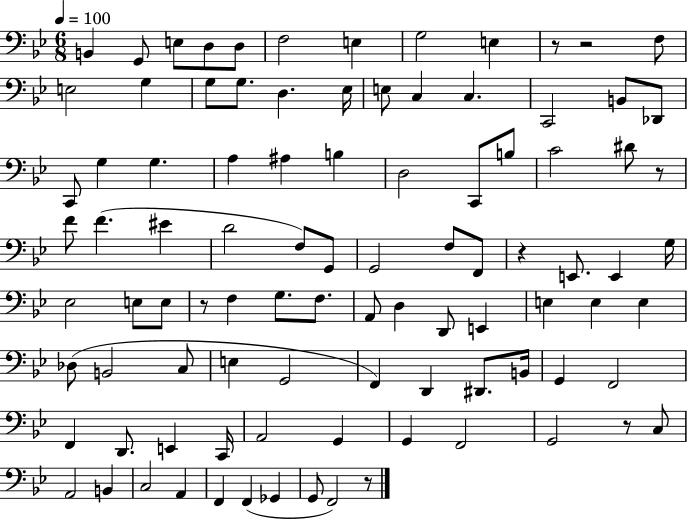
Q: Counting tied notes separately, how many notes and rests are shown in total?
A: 95